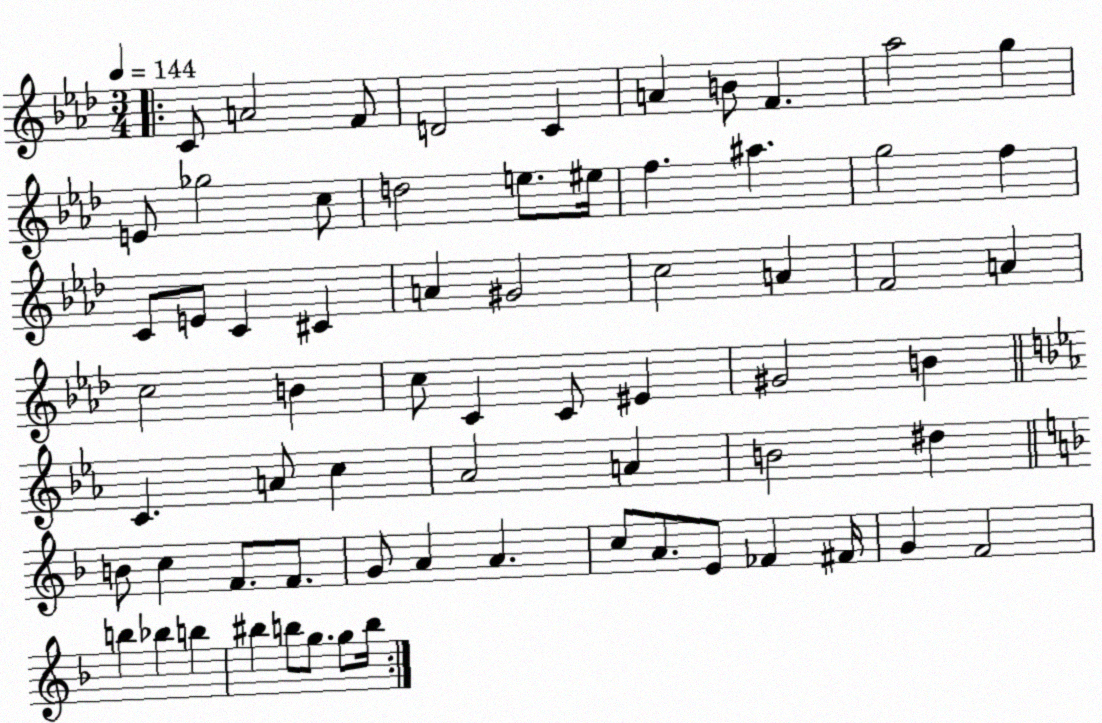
X:1
T:
M:3/4
L:1/8
Q:1/4=144
K:Ab
|: C =A4 F | =D4 C2 | =A2 =B F3 | a4 g2 |
=E _g4 c | =d4 =e3/2 ^e/2 | f3 ^a3 | g4 f2 |
C =E C2 ^C2 | =A2 ^G4 | c4 =A2 | F4 =A2 |
c4 =B2 | c C2 C ^E2 | ^G4 =B2 ||
K:Eb
C3 =A c2 | A4 =A2 | =B4 ^d2 ||
K:F
=B c2 F3/2 F3/2 | G A2 A3 | c A3/2 E _F2 ^F/2 | G2 F4 |
=b2 _b2 =b2 | ^b2 =b g3/2 g =b/2 :|